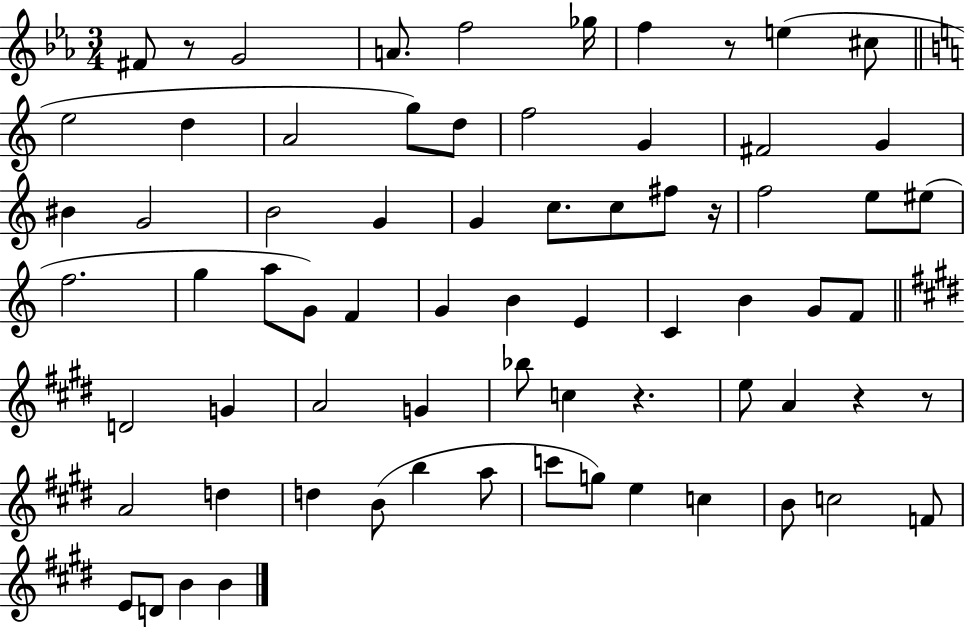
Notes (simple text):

F#4/e R/e G4/h A4/e. F5/h Gb5/s F5/q R/e E5/q C#5/e E5/h D5/q A4/h G5/e D5/e F5/h G4/q F#4/h G4/q B#4/q G4/h B4/h G4/q G4/q C5/e. C5/e F#5/e R/s F5/h E5/e E#5/e F5/h. G5/q A5/e G4/e F4/q G4/q B4/q E4/q C4/q B4/q G4/e F4/e D4/h G4/q A4/h G4/q Bb5/e C5/q R/q. E5/e A4/q R/q R/e A4/h D5/q D5/q B4/e B5/q A5/e C6/e G5/e E5/q C5/q B4/e C5/h F4/e E4/e D4/e B4/q B4/q